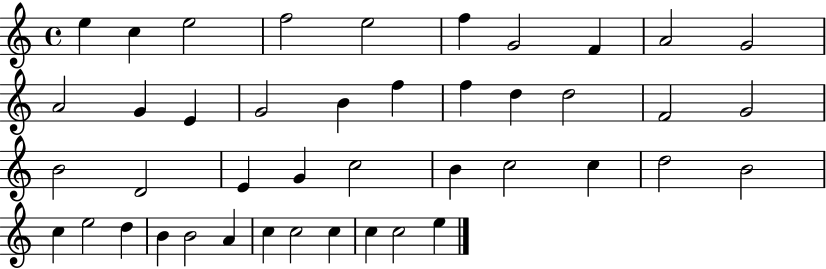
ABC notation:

X:1
T:
M:C
L:1/8
K:C
e2 c2 e4 | f4 e4 | f2 G4 F2 | A4 G4 |
A4 G2 E2 | G4 B2 f2 | f2 d2 d4 | F4 G4 |
B4 D4 | E2 G2 c4 | B2 c4 c2 | d4 B4 |
c2 e4 d2 | B2 B4 A2 | c2 c4 c2 | c2 c4 e2 |]